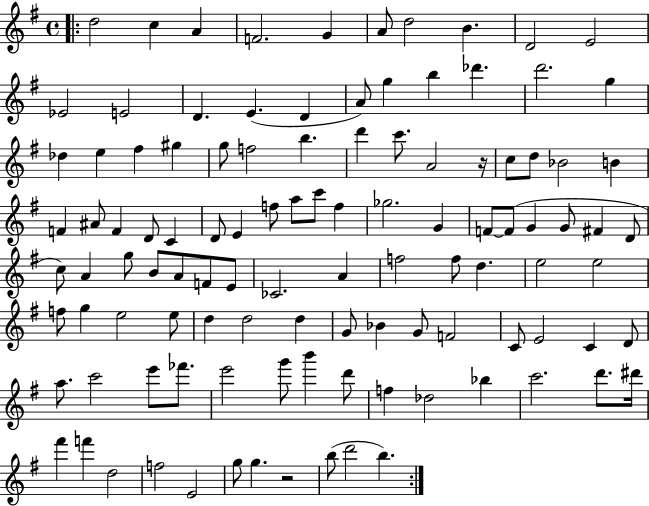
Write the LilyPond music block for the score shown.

{
  \clef treble
  \time 4/4
  \defaultTimeSignature
  \key g \major
  \repeat volta 2 { \bar ".|:" d''2 c''4 a'4 | f'2. g'4 | a'8 d''2 b'4. | d'2 e'2 | \break ees'2 e'2 | d'4. e'4.( d'4 | a'8) g''4 b''4 des'''4. | d'''2. g''4 | \break des''4 e''4 fis''4 gis''4 | g''8 f''2 b''4. | d'''4 c'''8. a'2 r16 | c''8 d''8 bes'2 b'4 | \break f'4 ais'8 f'4 d'8 c'4 | d'8 e'4 f''8 a''8 c'''8 f''4 | ges''2. g'4 | f'8~ f'8( g'4 g'8 fis'4 d'8 | \break c''8) a'4 g''8 b'8 a'8 f'8 e'8 | ces'2. a'4 | f''2 f''8 d''4. | e''2 e''2 | \break f''8 g''4 e''2 e''8 | d''4 d''2 d''4 | g'8 bes'4 g'8 f'2 | c'8 e'2 c'4 d'8 | \break a''8. c'''2 e'''8 fes'''8. | e'''2 g'''8 b'''4 d'''8 | f''4 des''2 bes''4 | c'''2. d'''8. dis'''16 | \break fis'''4 f'''4 d''2 | f''2 e'2 | g''8 g''4. r2 | b''8( d'''2 b''4.) | \break }
}